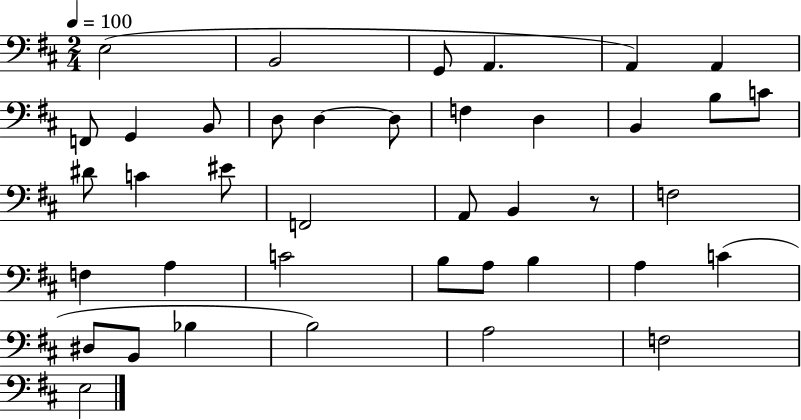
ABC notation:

X:1
T:
M:2/4
L:1/8
Q:1/4=100
K:D clef=bass
(E,4 | B,,4 | G,, A,,3 | A,,2) A,,2 |
=F,, G,,2 B,, | D, D,2- D, | =F,2 D,2 | B,,2 B, =C |
^D =C2 ^E | =F,,4 | A,, B,,2 z | =F,4 |
=F,2 A,2 | =C4 | B, A, B,2 | A,2 (=C2 |
^D, B,, _B,2 | B,4) | A,4 | =F,4 |
E,4 |]